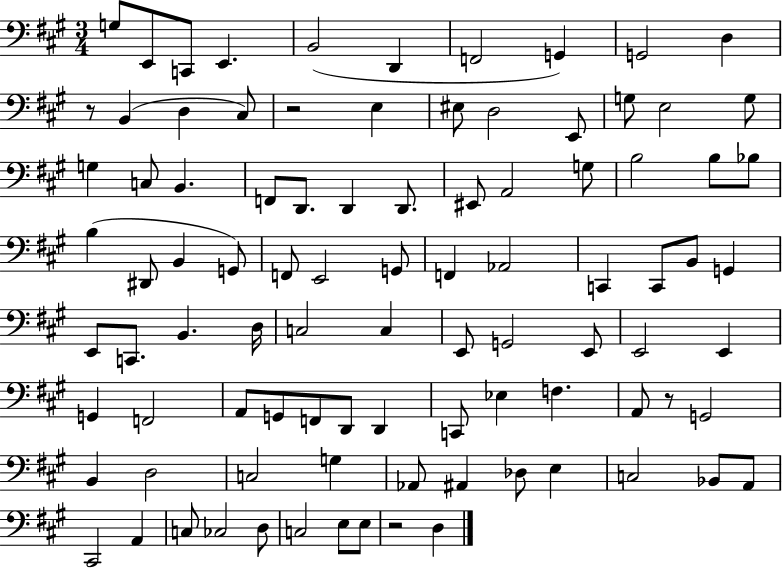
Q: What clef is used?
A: bass